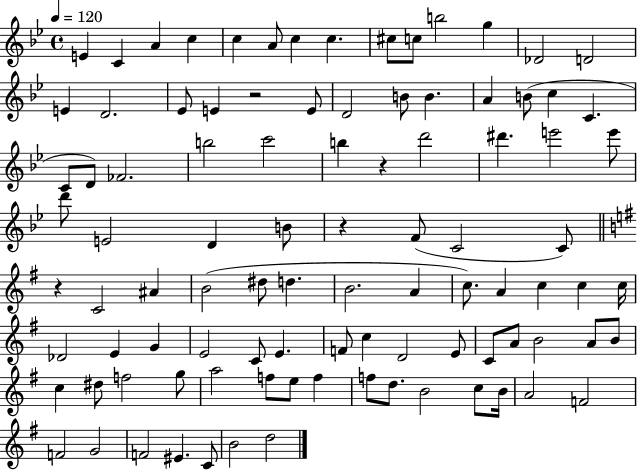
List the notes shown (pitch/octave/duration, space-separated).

E4/q C4/q A4/q C5/q C5/q A4/e C5/q C5/q. C#5/e C5/e B5/h G5/q Db4/h D4/h E4/q D4/h. Eb4/e E4/q R/h E4/e D4/h B4/e B4/q. A4/q B4/e C5/q C4/q. C4/e D4/e Fb4/h. B5/h C6/h B5/q R/q D6/h D#6/q. E6/h E6/e D6/e E4/h D4/q B4/e R/q F4/e C4/h C4/e R/q C4/h A#4/q B4/h D#5/e D5/q. B4/h. A4/q C5/e. A4/q C5/q C5/q C5/s Db4/h E4/q G4/q E4/h C4/e E4/q. F4/e C5/q D4/h E4/e C4/e A4/e B4/h A4/e B4/e C5/q D#5/e F5/h G5/e A5/h F5/e E5/e F5/q F5/e D5/e. B4/h C5/e B4/s A4/h F4/h F4/h G4/h F4/h E#4/q. C4/e B4/h D5/h